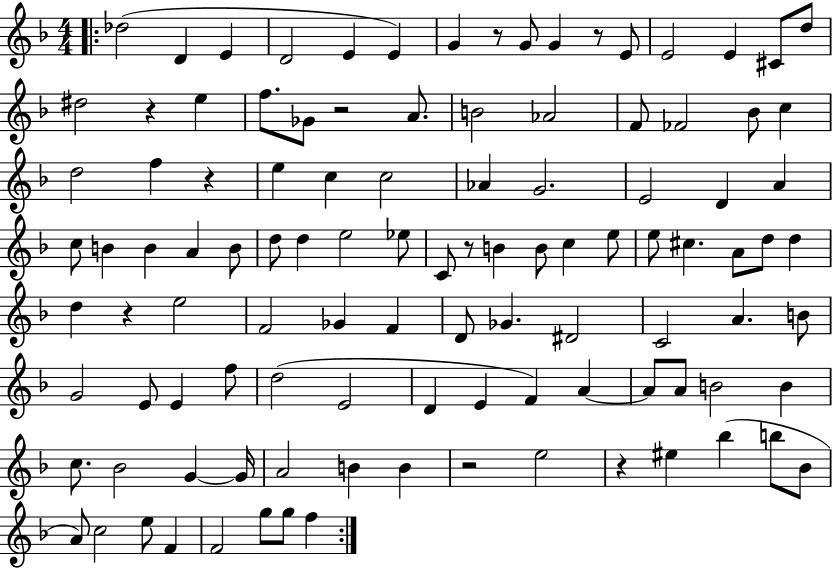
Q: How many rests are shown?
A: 9